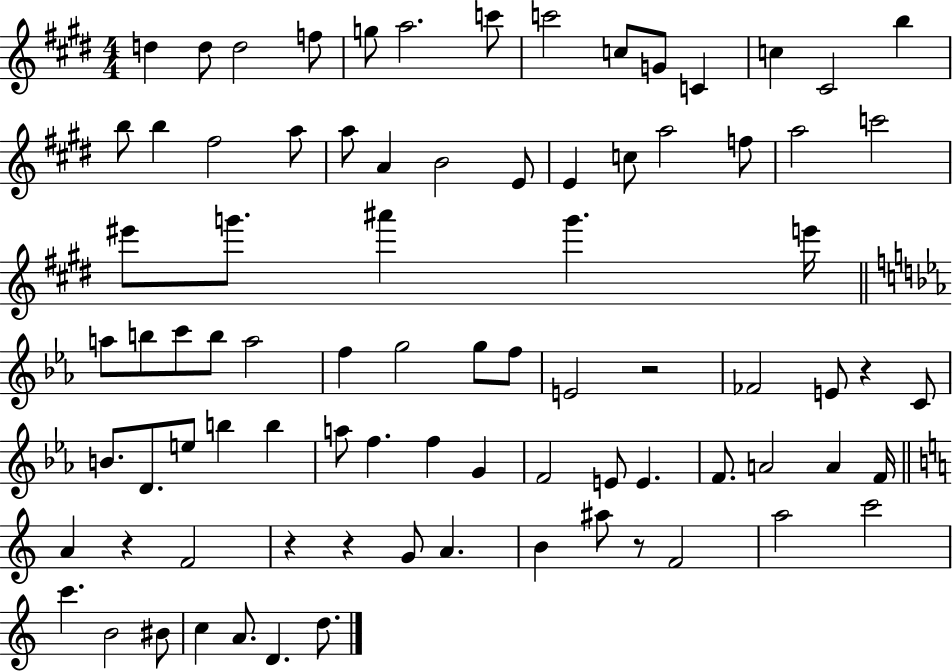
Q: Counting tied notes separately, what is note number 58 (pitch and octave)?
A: E4